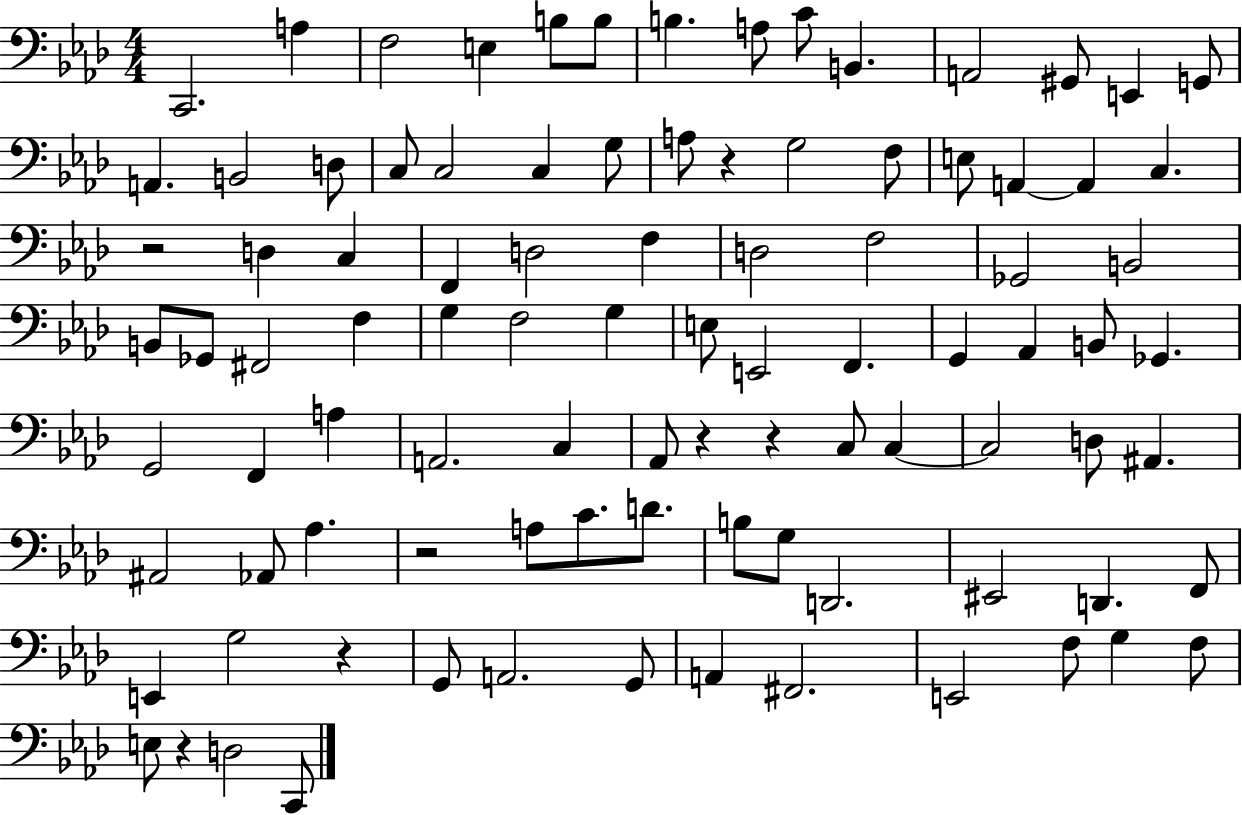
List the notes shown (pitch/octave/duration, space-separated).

C2/h. A3/q F3/h E3/q B3/e B3/e B3/q. A3/e C4/e B2/q. A2/h G#2/e E2/q G2/e A2/q. B2/h D3/e C3/e C3/h C3/q G3/e A3/e R/q G3/h F3/e E3/e A2/q A2/q C3/q. R/h D3/q C3/q F2/q D3/h F3/q D3/h F3/h Gb2/h B2/h B2/e Gb2/e F#2/h F3/q G3/q F3/h G3/q E3/e E2/h F2/q. G2/q Ab2/q B2/e Gb2/q. G2/h F2/q A3/q A2/h. C3/q Ab2/e R/q R/q C3/e C3/q C3/h D3/e A#2/q. A#2/h Ab2/e Ab3/q. R/h A3/e C4/e. D4/e. B3/e G3/e D2/h. E#2/h D2/q. F2/e E2/q G3/h R/q G2/e A2/h. G2/e A2/q F#2/h. E2/h F3/e G3/q F3/e E3/e R/q D3/h C2/e